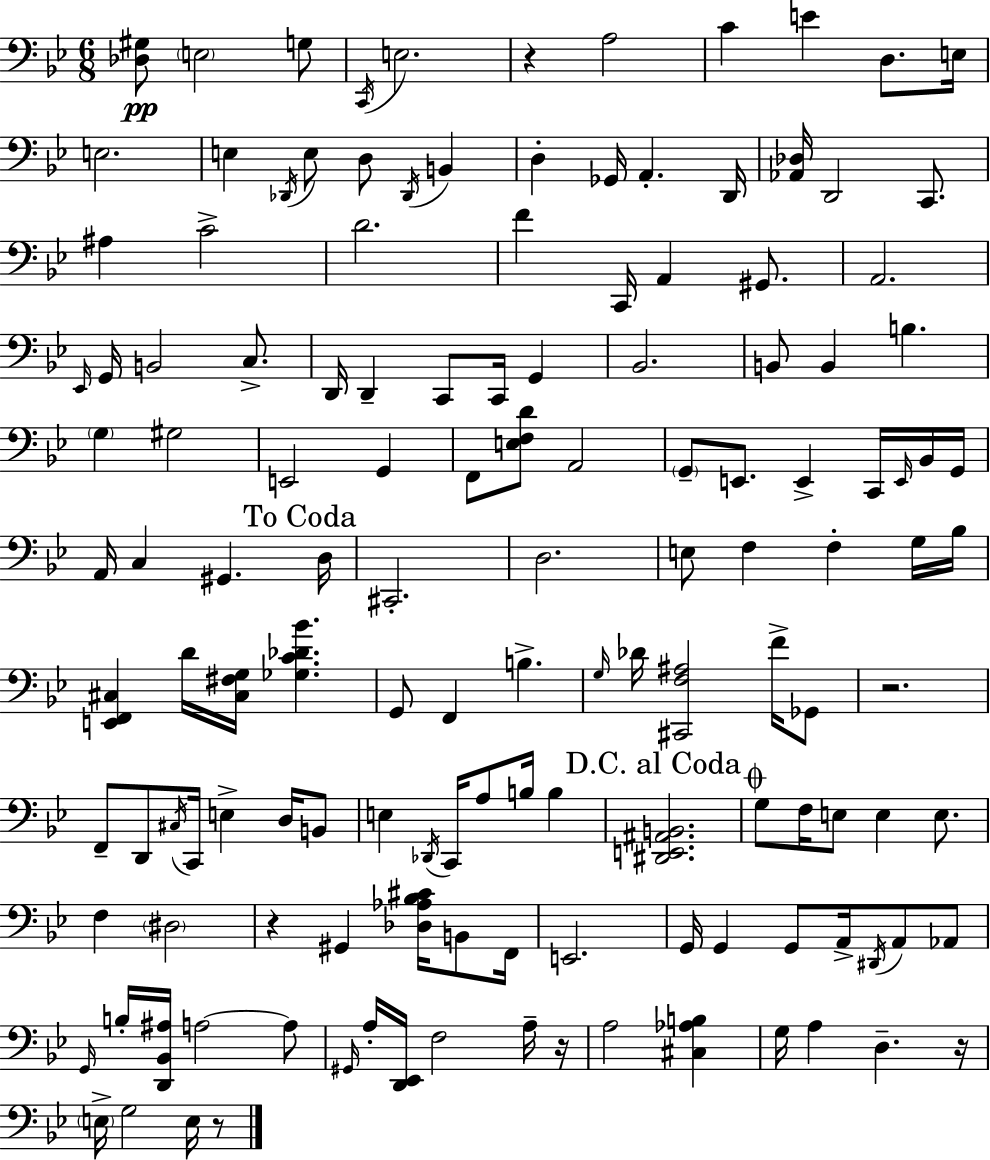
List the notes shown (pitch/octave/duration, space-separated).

[Db3,G#3]/e E3/h G3/e {C2/s} E3/h. R/q A3/h C4/q E4/q D3/e. E3/s E3/h. E3/q {Db2/s} E3/e D3/e {Db2/s} B2/q D3/q Gb2/s A2/q. D2/s [Ab2,Db3]/s D2/h C2/e. A#3/q C4/h D4/h. F4/q C2/s A2/q G#2/e. A2/h. {Eb2/s} G2/s B2/h C3/e. D2/s D2/q C2/e C2/s G2/q Bb2/h. B2/e B2/q B3/q. G3/q G#3/h E2/h G2/q F2/e [E3,F3,D4]/e A2/h G2/e E2/e. E2/q C2/s {E2/s} Bb2/s G2/s A2/s C3/q G#2/q. D3/s C#2/h. D3/h. E3/e F3/q F3/q G3/s Bb3/s [E2,F2,C#3]/q D4/s [C#3,F#3,G3]/s [Gb3,C4,Db4,Bb4]/q. G2/e F2/q B3/q. {G3/s} Db4/s [C#2,F3,A#3]/h F4/s Gb2/e R/h. F2/e D2/e {C#3/s} C2/s E3/q D3/s B2/e E3/q {Db2/s} C2/s A3/e B3/s B3/q [D#2,E2,A#2,B2]/h. G3/e F3/s E3/e E3/q E3/e. F3/q D#3/h R/q G#2/q [Db3,Ab3,Bb3,C#4]/s B2/e F2/s E2/h. G2/s G2/q G2/e A2/s {D#2/s} A2/e Ab2/e {G2/s} B3/s [D2,Bb2,A#3]/s A3/h A3/e {G#2/s} A3/s [D2,Eb2]/s F3/h A3/s R/s A3/h [C#3,Ab3,B3]/q G3/s A3/q D3/q. R/s E3/s G3/h E3/s R/e